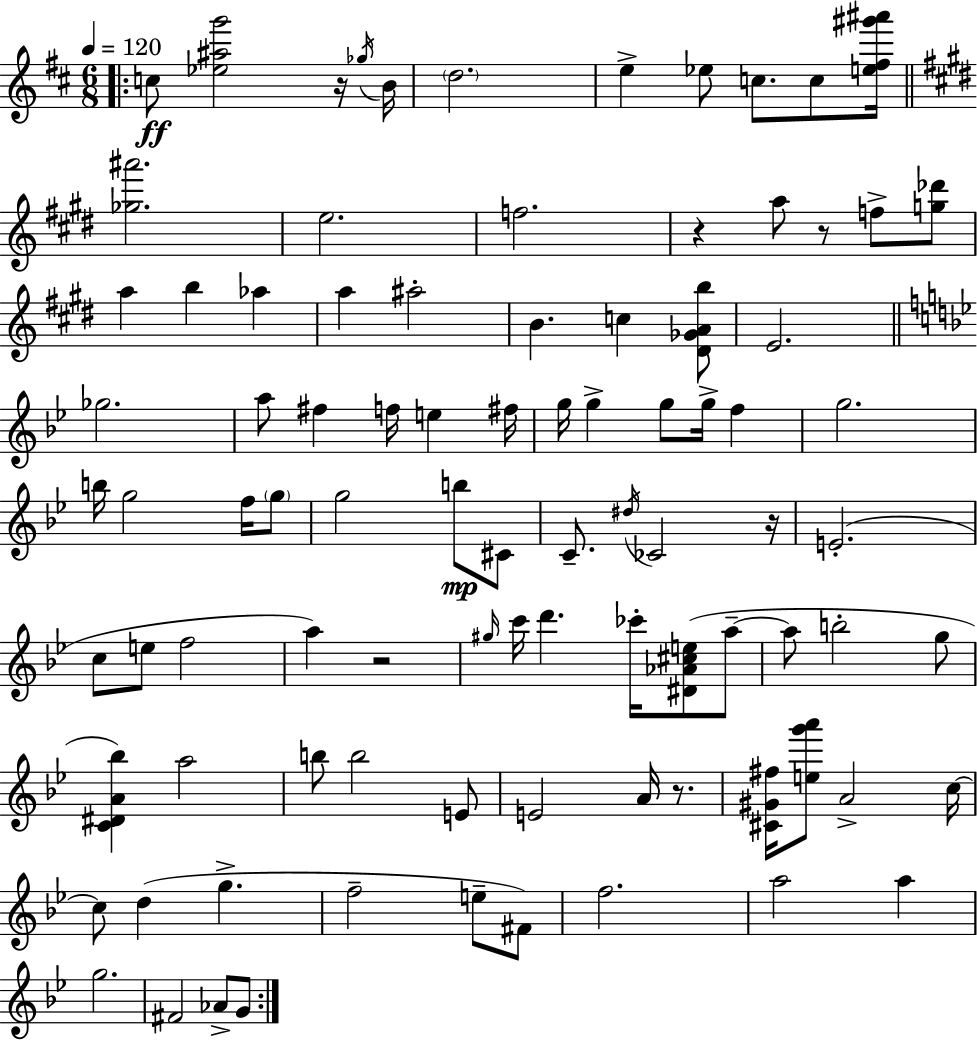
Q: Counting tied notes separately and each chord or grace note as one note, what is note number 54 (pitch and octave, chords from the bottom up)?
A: C6